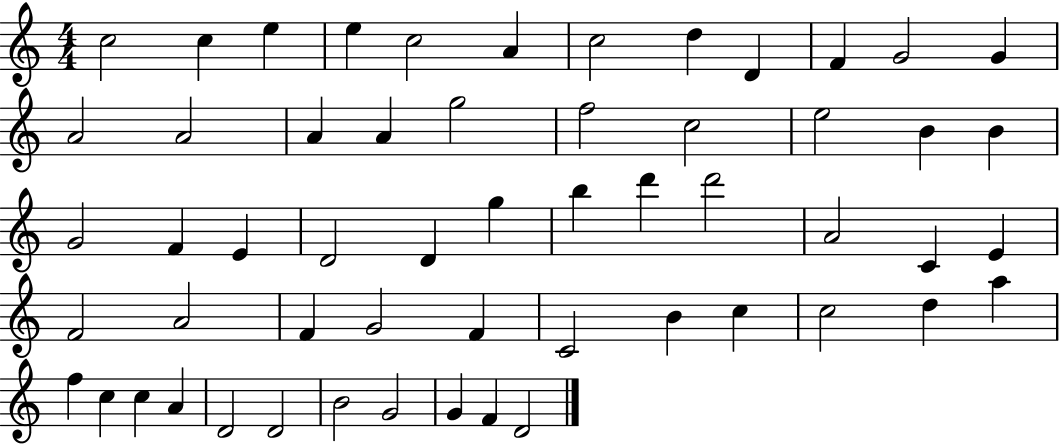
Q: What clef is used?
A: treble